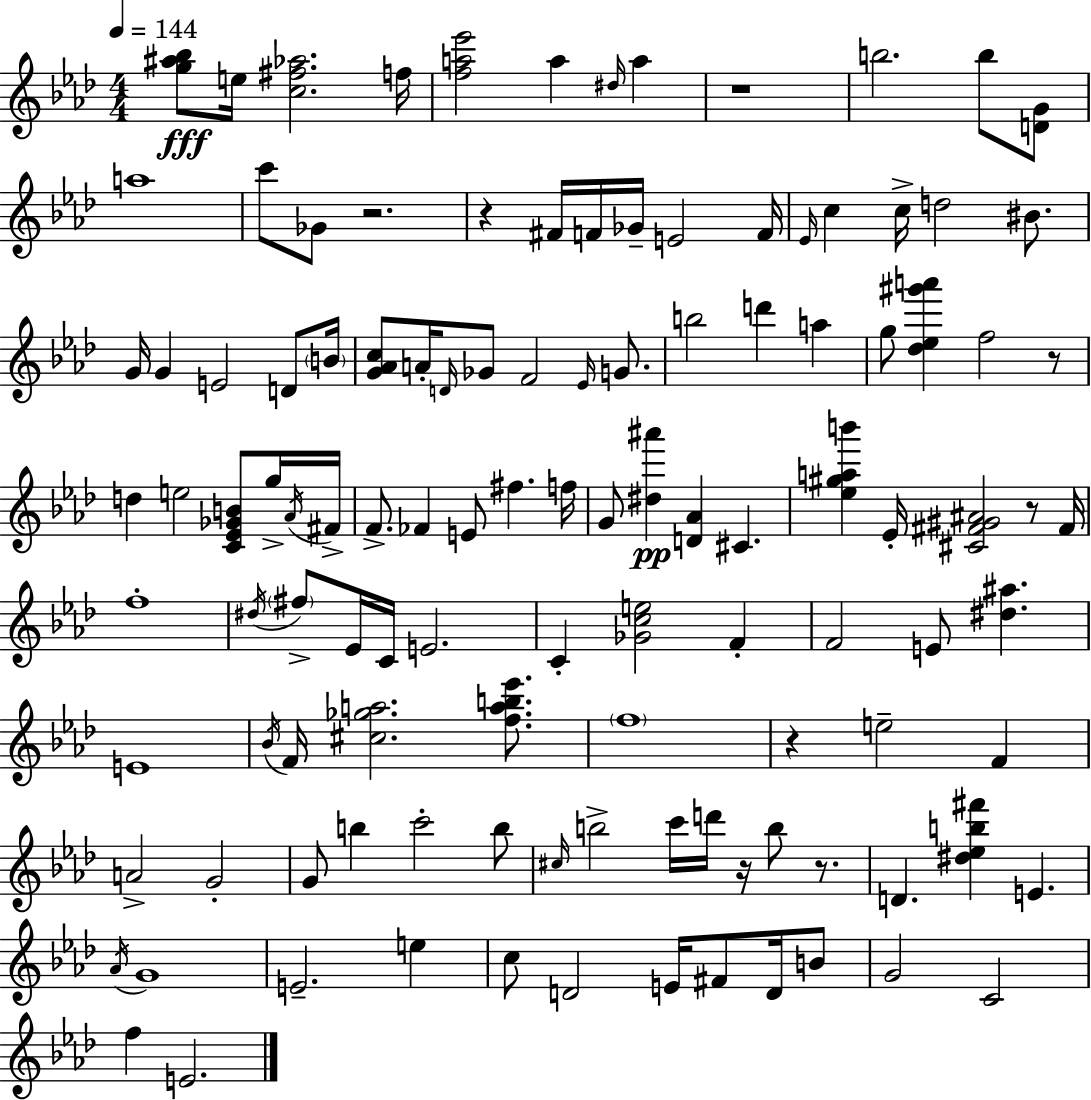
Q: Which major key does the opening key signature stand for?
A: Ab major